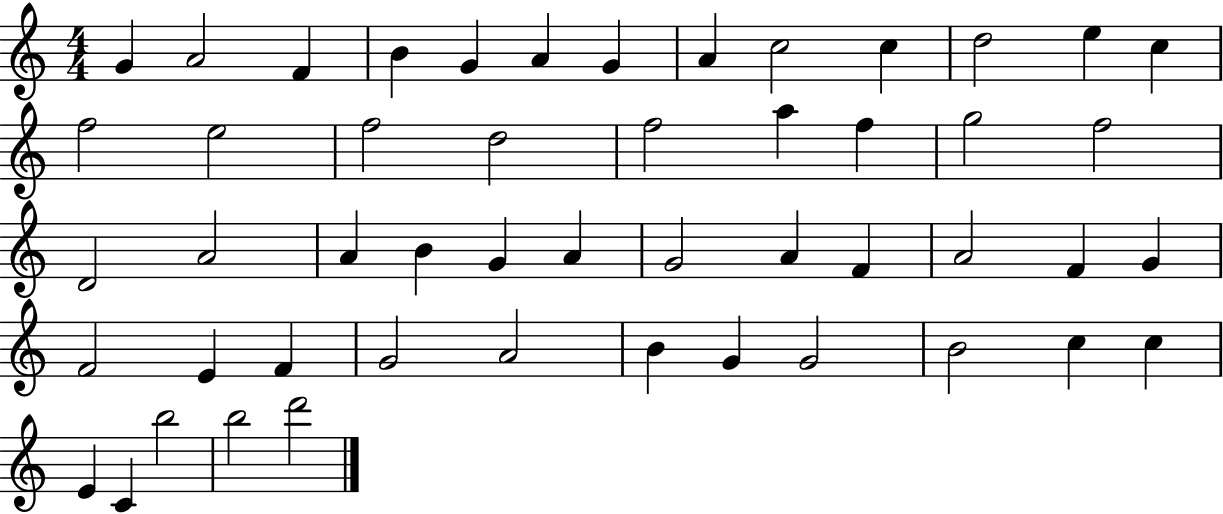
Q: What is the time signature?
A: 4/4